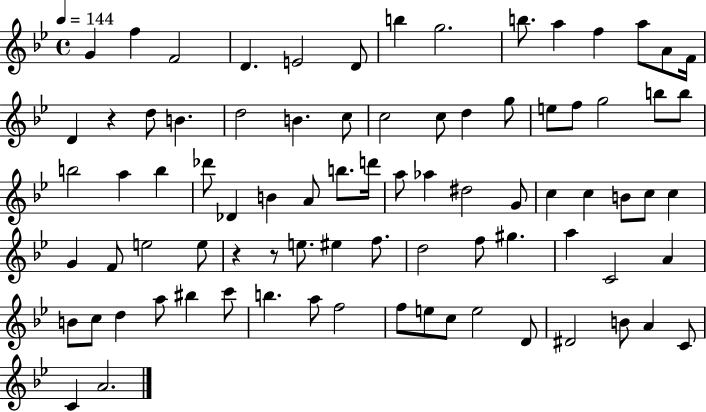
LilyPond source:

{
  \clef treble
  \time 4/4
  \defaultTimeSignature
  \key bes \major
  \tempo 4 = 144
  g'4 f''4 f'2 | d'4. e'2 d'8 | b''4 g''2. | b''8. a''4 f''4 a''8 a'8 f'16 | \break d'4 r4 d''8 b'4. | d''2 b'4. c''8 | c''2 c''8 d''4 g''8 | e''8 f''8 g''2 b''8 b''8 | \break b''2 a''4 b''4 | des'''8 des'4 b'4 a'8 b''8. d'''16 | a''8 aes''4 dis''2 g'8 | c''4 c''4 b'8 c''8 c''4 | \break g'4 f'8 e''2 e''8 | r4 r8 e''8. eis''4 f''8. | d''2 f''8 gis''4. | a''4 c'2 a'4 | \break b'8 c''8 d''4 a''8 bis''4 c'''8 | b''4. a''8 f''2 | f''8 e''8 c''8 e''2 d'8 | dis'2 b'8 a'4 c'8 | \break c'4 a'2. | \bar "|."
}